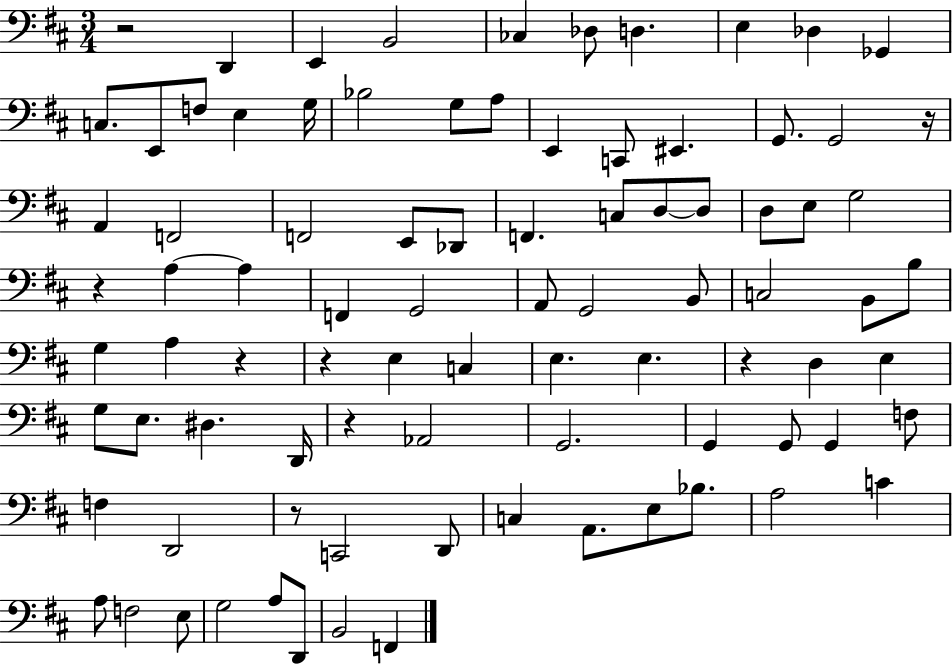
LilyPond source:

{
  \clef bass
  \numericTimeSignature
  \time 3/4
  \key d \major
  r2 d,4 | e,4 b,2 | ces4 des8 d4. | e4 des4 ges,4 | \break c8. e,8 f8 e4 g16 | bes2 g8 a8 | e,4 c,8 eis,4. | g,8. g,2 r16 | \break a,4 f,2 | f,2 e,8 des,8 | f,4. c8 d8~ d8 | d8 e8 g2 | \break r4 a4~ a4 | f,4 g,2 | a,8 g,2 b,8 | c2 b,8 b8 | \break g4 a4 r4 | r4 e4 c4 | e4. e4. | r4 d4 e4 | \break g8 e8. dis4. d,16 | r4 aes,2 | g,2. | g,4 g,8 g,4 f8 | \break f4 d,2 | r8 c,2 d,8 | c4 a,8. e8 bes8. | a2 c'4 | \break a8 f2 e8 | g2 a8 d,8 | b,2 f,4 | \bar "|."
}